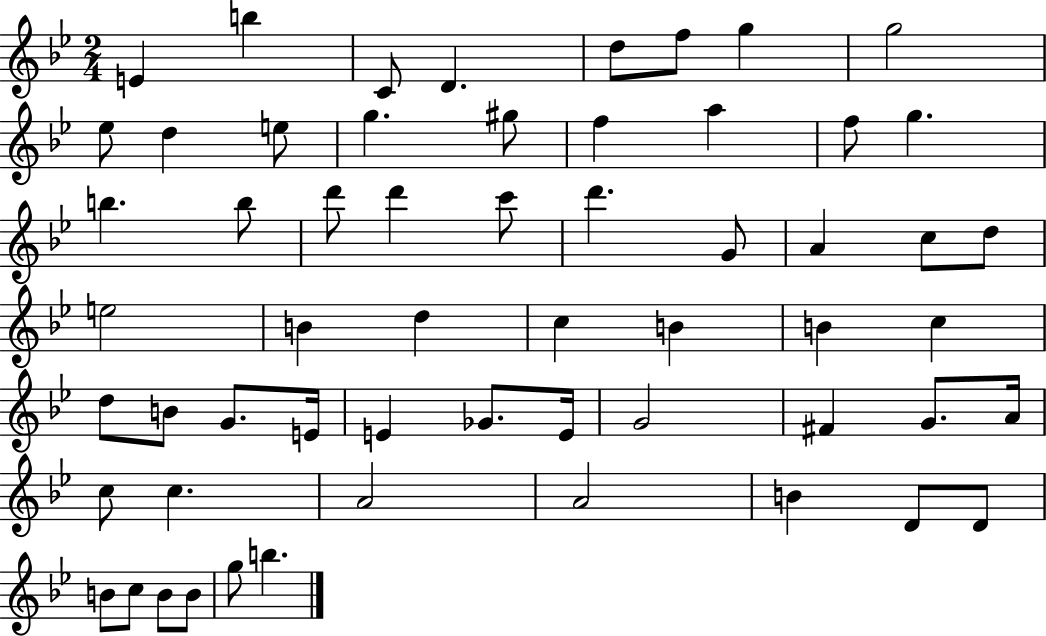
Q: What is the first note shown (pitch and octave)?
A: E4